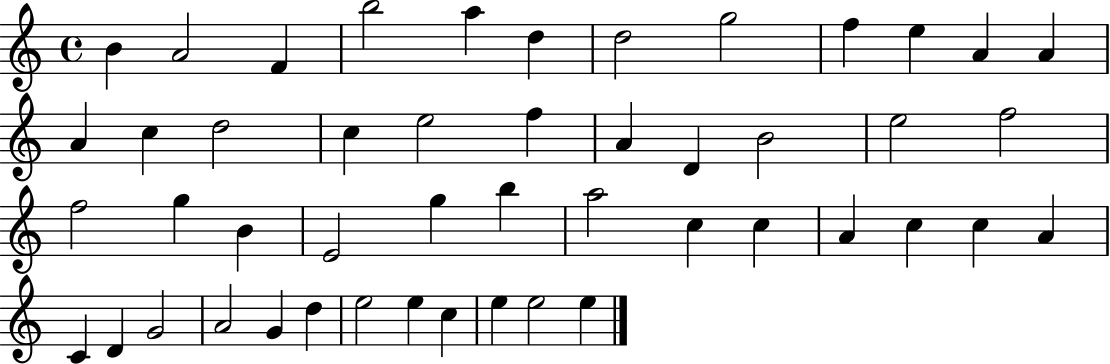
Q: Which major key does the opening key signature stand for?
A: C major